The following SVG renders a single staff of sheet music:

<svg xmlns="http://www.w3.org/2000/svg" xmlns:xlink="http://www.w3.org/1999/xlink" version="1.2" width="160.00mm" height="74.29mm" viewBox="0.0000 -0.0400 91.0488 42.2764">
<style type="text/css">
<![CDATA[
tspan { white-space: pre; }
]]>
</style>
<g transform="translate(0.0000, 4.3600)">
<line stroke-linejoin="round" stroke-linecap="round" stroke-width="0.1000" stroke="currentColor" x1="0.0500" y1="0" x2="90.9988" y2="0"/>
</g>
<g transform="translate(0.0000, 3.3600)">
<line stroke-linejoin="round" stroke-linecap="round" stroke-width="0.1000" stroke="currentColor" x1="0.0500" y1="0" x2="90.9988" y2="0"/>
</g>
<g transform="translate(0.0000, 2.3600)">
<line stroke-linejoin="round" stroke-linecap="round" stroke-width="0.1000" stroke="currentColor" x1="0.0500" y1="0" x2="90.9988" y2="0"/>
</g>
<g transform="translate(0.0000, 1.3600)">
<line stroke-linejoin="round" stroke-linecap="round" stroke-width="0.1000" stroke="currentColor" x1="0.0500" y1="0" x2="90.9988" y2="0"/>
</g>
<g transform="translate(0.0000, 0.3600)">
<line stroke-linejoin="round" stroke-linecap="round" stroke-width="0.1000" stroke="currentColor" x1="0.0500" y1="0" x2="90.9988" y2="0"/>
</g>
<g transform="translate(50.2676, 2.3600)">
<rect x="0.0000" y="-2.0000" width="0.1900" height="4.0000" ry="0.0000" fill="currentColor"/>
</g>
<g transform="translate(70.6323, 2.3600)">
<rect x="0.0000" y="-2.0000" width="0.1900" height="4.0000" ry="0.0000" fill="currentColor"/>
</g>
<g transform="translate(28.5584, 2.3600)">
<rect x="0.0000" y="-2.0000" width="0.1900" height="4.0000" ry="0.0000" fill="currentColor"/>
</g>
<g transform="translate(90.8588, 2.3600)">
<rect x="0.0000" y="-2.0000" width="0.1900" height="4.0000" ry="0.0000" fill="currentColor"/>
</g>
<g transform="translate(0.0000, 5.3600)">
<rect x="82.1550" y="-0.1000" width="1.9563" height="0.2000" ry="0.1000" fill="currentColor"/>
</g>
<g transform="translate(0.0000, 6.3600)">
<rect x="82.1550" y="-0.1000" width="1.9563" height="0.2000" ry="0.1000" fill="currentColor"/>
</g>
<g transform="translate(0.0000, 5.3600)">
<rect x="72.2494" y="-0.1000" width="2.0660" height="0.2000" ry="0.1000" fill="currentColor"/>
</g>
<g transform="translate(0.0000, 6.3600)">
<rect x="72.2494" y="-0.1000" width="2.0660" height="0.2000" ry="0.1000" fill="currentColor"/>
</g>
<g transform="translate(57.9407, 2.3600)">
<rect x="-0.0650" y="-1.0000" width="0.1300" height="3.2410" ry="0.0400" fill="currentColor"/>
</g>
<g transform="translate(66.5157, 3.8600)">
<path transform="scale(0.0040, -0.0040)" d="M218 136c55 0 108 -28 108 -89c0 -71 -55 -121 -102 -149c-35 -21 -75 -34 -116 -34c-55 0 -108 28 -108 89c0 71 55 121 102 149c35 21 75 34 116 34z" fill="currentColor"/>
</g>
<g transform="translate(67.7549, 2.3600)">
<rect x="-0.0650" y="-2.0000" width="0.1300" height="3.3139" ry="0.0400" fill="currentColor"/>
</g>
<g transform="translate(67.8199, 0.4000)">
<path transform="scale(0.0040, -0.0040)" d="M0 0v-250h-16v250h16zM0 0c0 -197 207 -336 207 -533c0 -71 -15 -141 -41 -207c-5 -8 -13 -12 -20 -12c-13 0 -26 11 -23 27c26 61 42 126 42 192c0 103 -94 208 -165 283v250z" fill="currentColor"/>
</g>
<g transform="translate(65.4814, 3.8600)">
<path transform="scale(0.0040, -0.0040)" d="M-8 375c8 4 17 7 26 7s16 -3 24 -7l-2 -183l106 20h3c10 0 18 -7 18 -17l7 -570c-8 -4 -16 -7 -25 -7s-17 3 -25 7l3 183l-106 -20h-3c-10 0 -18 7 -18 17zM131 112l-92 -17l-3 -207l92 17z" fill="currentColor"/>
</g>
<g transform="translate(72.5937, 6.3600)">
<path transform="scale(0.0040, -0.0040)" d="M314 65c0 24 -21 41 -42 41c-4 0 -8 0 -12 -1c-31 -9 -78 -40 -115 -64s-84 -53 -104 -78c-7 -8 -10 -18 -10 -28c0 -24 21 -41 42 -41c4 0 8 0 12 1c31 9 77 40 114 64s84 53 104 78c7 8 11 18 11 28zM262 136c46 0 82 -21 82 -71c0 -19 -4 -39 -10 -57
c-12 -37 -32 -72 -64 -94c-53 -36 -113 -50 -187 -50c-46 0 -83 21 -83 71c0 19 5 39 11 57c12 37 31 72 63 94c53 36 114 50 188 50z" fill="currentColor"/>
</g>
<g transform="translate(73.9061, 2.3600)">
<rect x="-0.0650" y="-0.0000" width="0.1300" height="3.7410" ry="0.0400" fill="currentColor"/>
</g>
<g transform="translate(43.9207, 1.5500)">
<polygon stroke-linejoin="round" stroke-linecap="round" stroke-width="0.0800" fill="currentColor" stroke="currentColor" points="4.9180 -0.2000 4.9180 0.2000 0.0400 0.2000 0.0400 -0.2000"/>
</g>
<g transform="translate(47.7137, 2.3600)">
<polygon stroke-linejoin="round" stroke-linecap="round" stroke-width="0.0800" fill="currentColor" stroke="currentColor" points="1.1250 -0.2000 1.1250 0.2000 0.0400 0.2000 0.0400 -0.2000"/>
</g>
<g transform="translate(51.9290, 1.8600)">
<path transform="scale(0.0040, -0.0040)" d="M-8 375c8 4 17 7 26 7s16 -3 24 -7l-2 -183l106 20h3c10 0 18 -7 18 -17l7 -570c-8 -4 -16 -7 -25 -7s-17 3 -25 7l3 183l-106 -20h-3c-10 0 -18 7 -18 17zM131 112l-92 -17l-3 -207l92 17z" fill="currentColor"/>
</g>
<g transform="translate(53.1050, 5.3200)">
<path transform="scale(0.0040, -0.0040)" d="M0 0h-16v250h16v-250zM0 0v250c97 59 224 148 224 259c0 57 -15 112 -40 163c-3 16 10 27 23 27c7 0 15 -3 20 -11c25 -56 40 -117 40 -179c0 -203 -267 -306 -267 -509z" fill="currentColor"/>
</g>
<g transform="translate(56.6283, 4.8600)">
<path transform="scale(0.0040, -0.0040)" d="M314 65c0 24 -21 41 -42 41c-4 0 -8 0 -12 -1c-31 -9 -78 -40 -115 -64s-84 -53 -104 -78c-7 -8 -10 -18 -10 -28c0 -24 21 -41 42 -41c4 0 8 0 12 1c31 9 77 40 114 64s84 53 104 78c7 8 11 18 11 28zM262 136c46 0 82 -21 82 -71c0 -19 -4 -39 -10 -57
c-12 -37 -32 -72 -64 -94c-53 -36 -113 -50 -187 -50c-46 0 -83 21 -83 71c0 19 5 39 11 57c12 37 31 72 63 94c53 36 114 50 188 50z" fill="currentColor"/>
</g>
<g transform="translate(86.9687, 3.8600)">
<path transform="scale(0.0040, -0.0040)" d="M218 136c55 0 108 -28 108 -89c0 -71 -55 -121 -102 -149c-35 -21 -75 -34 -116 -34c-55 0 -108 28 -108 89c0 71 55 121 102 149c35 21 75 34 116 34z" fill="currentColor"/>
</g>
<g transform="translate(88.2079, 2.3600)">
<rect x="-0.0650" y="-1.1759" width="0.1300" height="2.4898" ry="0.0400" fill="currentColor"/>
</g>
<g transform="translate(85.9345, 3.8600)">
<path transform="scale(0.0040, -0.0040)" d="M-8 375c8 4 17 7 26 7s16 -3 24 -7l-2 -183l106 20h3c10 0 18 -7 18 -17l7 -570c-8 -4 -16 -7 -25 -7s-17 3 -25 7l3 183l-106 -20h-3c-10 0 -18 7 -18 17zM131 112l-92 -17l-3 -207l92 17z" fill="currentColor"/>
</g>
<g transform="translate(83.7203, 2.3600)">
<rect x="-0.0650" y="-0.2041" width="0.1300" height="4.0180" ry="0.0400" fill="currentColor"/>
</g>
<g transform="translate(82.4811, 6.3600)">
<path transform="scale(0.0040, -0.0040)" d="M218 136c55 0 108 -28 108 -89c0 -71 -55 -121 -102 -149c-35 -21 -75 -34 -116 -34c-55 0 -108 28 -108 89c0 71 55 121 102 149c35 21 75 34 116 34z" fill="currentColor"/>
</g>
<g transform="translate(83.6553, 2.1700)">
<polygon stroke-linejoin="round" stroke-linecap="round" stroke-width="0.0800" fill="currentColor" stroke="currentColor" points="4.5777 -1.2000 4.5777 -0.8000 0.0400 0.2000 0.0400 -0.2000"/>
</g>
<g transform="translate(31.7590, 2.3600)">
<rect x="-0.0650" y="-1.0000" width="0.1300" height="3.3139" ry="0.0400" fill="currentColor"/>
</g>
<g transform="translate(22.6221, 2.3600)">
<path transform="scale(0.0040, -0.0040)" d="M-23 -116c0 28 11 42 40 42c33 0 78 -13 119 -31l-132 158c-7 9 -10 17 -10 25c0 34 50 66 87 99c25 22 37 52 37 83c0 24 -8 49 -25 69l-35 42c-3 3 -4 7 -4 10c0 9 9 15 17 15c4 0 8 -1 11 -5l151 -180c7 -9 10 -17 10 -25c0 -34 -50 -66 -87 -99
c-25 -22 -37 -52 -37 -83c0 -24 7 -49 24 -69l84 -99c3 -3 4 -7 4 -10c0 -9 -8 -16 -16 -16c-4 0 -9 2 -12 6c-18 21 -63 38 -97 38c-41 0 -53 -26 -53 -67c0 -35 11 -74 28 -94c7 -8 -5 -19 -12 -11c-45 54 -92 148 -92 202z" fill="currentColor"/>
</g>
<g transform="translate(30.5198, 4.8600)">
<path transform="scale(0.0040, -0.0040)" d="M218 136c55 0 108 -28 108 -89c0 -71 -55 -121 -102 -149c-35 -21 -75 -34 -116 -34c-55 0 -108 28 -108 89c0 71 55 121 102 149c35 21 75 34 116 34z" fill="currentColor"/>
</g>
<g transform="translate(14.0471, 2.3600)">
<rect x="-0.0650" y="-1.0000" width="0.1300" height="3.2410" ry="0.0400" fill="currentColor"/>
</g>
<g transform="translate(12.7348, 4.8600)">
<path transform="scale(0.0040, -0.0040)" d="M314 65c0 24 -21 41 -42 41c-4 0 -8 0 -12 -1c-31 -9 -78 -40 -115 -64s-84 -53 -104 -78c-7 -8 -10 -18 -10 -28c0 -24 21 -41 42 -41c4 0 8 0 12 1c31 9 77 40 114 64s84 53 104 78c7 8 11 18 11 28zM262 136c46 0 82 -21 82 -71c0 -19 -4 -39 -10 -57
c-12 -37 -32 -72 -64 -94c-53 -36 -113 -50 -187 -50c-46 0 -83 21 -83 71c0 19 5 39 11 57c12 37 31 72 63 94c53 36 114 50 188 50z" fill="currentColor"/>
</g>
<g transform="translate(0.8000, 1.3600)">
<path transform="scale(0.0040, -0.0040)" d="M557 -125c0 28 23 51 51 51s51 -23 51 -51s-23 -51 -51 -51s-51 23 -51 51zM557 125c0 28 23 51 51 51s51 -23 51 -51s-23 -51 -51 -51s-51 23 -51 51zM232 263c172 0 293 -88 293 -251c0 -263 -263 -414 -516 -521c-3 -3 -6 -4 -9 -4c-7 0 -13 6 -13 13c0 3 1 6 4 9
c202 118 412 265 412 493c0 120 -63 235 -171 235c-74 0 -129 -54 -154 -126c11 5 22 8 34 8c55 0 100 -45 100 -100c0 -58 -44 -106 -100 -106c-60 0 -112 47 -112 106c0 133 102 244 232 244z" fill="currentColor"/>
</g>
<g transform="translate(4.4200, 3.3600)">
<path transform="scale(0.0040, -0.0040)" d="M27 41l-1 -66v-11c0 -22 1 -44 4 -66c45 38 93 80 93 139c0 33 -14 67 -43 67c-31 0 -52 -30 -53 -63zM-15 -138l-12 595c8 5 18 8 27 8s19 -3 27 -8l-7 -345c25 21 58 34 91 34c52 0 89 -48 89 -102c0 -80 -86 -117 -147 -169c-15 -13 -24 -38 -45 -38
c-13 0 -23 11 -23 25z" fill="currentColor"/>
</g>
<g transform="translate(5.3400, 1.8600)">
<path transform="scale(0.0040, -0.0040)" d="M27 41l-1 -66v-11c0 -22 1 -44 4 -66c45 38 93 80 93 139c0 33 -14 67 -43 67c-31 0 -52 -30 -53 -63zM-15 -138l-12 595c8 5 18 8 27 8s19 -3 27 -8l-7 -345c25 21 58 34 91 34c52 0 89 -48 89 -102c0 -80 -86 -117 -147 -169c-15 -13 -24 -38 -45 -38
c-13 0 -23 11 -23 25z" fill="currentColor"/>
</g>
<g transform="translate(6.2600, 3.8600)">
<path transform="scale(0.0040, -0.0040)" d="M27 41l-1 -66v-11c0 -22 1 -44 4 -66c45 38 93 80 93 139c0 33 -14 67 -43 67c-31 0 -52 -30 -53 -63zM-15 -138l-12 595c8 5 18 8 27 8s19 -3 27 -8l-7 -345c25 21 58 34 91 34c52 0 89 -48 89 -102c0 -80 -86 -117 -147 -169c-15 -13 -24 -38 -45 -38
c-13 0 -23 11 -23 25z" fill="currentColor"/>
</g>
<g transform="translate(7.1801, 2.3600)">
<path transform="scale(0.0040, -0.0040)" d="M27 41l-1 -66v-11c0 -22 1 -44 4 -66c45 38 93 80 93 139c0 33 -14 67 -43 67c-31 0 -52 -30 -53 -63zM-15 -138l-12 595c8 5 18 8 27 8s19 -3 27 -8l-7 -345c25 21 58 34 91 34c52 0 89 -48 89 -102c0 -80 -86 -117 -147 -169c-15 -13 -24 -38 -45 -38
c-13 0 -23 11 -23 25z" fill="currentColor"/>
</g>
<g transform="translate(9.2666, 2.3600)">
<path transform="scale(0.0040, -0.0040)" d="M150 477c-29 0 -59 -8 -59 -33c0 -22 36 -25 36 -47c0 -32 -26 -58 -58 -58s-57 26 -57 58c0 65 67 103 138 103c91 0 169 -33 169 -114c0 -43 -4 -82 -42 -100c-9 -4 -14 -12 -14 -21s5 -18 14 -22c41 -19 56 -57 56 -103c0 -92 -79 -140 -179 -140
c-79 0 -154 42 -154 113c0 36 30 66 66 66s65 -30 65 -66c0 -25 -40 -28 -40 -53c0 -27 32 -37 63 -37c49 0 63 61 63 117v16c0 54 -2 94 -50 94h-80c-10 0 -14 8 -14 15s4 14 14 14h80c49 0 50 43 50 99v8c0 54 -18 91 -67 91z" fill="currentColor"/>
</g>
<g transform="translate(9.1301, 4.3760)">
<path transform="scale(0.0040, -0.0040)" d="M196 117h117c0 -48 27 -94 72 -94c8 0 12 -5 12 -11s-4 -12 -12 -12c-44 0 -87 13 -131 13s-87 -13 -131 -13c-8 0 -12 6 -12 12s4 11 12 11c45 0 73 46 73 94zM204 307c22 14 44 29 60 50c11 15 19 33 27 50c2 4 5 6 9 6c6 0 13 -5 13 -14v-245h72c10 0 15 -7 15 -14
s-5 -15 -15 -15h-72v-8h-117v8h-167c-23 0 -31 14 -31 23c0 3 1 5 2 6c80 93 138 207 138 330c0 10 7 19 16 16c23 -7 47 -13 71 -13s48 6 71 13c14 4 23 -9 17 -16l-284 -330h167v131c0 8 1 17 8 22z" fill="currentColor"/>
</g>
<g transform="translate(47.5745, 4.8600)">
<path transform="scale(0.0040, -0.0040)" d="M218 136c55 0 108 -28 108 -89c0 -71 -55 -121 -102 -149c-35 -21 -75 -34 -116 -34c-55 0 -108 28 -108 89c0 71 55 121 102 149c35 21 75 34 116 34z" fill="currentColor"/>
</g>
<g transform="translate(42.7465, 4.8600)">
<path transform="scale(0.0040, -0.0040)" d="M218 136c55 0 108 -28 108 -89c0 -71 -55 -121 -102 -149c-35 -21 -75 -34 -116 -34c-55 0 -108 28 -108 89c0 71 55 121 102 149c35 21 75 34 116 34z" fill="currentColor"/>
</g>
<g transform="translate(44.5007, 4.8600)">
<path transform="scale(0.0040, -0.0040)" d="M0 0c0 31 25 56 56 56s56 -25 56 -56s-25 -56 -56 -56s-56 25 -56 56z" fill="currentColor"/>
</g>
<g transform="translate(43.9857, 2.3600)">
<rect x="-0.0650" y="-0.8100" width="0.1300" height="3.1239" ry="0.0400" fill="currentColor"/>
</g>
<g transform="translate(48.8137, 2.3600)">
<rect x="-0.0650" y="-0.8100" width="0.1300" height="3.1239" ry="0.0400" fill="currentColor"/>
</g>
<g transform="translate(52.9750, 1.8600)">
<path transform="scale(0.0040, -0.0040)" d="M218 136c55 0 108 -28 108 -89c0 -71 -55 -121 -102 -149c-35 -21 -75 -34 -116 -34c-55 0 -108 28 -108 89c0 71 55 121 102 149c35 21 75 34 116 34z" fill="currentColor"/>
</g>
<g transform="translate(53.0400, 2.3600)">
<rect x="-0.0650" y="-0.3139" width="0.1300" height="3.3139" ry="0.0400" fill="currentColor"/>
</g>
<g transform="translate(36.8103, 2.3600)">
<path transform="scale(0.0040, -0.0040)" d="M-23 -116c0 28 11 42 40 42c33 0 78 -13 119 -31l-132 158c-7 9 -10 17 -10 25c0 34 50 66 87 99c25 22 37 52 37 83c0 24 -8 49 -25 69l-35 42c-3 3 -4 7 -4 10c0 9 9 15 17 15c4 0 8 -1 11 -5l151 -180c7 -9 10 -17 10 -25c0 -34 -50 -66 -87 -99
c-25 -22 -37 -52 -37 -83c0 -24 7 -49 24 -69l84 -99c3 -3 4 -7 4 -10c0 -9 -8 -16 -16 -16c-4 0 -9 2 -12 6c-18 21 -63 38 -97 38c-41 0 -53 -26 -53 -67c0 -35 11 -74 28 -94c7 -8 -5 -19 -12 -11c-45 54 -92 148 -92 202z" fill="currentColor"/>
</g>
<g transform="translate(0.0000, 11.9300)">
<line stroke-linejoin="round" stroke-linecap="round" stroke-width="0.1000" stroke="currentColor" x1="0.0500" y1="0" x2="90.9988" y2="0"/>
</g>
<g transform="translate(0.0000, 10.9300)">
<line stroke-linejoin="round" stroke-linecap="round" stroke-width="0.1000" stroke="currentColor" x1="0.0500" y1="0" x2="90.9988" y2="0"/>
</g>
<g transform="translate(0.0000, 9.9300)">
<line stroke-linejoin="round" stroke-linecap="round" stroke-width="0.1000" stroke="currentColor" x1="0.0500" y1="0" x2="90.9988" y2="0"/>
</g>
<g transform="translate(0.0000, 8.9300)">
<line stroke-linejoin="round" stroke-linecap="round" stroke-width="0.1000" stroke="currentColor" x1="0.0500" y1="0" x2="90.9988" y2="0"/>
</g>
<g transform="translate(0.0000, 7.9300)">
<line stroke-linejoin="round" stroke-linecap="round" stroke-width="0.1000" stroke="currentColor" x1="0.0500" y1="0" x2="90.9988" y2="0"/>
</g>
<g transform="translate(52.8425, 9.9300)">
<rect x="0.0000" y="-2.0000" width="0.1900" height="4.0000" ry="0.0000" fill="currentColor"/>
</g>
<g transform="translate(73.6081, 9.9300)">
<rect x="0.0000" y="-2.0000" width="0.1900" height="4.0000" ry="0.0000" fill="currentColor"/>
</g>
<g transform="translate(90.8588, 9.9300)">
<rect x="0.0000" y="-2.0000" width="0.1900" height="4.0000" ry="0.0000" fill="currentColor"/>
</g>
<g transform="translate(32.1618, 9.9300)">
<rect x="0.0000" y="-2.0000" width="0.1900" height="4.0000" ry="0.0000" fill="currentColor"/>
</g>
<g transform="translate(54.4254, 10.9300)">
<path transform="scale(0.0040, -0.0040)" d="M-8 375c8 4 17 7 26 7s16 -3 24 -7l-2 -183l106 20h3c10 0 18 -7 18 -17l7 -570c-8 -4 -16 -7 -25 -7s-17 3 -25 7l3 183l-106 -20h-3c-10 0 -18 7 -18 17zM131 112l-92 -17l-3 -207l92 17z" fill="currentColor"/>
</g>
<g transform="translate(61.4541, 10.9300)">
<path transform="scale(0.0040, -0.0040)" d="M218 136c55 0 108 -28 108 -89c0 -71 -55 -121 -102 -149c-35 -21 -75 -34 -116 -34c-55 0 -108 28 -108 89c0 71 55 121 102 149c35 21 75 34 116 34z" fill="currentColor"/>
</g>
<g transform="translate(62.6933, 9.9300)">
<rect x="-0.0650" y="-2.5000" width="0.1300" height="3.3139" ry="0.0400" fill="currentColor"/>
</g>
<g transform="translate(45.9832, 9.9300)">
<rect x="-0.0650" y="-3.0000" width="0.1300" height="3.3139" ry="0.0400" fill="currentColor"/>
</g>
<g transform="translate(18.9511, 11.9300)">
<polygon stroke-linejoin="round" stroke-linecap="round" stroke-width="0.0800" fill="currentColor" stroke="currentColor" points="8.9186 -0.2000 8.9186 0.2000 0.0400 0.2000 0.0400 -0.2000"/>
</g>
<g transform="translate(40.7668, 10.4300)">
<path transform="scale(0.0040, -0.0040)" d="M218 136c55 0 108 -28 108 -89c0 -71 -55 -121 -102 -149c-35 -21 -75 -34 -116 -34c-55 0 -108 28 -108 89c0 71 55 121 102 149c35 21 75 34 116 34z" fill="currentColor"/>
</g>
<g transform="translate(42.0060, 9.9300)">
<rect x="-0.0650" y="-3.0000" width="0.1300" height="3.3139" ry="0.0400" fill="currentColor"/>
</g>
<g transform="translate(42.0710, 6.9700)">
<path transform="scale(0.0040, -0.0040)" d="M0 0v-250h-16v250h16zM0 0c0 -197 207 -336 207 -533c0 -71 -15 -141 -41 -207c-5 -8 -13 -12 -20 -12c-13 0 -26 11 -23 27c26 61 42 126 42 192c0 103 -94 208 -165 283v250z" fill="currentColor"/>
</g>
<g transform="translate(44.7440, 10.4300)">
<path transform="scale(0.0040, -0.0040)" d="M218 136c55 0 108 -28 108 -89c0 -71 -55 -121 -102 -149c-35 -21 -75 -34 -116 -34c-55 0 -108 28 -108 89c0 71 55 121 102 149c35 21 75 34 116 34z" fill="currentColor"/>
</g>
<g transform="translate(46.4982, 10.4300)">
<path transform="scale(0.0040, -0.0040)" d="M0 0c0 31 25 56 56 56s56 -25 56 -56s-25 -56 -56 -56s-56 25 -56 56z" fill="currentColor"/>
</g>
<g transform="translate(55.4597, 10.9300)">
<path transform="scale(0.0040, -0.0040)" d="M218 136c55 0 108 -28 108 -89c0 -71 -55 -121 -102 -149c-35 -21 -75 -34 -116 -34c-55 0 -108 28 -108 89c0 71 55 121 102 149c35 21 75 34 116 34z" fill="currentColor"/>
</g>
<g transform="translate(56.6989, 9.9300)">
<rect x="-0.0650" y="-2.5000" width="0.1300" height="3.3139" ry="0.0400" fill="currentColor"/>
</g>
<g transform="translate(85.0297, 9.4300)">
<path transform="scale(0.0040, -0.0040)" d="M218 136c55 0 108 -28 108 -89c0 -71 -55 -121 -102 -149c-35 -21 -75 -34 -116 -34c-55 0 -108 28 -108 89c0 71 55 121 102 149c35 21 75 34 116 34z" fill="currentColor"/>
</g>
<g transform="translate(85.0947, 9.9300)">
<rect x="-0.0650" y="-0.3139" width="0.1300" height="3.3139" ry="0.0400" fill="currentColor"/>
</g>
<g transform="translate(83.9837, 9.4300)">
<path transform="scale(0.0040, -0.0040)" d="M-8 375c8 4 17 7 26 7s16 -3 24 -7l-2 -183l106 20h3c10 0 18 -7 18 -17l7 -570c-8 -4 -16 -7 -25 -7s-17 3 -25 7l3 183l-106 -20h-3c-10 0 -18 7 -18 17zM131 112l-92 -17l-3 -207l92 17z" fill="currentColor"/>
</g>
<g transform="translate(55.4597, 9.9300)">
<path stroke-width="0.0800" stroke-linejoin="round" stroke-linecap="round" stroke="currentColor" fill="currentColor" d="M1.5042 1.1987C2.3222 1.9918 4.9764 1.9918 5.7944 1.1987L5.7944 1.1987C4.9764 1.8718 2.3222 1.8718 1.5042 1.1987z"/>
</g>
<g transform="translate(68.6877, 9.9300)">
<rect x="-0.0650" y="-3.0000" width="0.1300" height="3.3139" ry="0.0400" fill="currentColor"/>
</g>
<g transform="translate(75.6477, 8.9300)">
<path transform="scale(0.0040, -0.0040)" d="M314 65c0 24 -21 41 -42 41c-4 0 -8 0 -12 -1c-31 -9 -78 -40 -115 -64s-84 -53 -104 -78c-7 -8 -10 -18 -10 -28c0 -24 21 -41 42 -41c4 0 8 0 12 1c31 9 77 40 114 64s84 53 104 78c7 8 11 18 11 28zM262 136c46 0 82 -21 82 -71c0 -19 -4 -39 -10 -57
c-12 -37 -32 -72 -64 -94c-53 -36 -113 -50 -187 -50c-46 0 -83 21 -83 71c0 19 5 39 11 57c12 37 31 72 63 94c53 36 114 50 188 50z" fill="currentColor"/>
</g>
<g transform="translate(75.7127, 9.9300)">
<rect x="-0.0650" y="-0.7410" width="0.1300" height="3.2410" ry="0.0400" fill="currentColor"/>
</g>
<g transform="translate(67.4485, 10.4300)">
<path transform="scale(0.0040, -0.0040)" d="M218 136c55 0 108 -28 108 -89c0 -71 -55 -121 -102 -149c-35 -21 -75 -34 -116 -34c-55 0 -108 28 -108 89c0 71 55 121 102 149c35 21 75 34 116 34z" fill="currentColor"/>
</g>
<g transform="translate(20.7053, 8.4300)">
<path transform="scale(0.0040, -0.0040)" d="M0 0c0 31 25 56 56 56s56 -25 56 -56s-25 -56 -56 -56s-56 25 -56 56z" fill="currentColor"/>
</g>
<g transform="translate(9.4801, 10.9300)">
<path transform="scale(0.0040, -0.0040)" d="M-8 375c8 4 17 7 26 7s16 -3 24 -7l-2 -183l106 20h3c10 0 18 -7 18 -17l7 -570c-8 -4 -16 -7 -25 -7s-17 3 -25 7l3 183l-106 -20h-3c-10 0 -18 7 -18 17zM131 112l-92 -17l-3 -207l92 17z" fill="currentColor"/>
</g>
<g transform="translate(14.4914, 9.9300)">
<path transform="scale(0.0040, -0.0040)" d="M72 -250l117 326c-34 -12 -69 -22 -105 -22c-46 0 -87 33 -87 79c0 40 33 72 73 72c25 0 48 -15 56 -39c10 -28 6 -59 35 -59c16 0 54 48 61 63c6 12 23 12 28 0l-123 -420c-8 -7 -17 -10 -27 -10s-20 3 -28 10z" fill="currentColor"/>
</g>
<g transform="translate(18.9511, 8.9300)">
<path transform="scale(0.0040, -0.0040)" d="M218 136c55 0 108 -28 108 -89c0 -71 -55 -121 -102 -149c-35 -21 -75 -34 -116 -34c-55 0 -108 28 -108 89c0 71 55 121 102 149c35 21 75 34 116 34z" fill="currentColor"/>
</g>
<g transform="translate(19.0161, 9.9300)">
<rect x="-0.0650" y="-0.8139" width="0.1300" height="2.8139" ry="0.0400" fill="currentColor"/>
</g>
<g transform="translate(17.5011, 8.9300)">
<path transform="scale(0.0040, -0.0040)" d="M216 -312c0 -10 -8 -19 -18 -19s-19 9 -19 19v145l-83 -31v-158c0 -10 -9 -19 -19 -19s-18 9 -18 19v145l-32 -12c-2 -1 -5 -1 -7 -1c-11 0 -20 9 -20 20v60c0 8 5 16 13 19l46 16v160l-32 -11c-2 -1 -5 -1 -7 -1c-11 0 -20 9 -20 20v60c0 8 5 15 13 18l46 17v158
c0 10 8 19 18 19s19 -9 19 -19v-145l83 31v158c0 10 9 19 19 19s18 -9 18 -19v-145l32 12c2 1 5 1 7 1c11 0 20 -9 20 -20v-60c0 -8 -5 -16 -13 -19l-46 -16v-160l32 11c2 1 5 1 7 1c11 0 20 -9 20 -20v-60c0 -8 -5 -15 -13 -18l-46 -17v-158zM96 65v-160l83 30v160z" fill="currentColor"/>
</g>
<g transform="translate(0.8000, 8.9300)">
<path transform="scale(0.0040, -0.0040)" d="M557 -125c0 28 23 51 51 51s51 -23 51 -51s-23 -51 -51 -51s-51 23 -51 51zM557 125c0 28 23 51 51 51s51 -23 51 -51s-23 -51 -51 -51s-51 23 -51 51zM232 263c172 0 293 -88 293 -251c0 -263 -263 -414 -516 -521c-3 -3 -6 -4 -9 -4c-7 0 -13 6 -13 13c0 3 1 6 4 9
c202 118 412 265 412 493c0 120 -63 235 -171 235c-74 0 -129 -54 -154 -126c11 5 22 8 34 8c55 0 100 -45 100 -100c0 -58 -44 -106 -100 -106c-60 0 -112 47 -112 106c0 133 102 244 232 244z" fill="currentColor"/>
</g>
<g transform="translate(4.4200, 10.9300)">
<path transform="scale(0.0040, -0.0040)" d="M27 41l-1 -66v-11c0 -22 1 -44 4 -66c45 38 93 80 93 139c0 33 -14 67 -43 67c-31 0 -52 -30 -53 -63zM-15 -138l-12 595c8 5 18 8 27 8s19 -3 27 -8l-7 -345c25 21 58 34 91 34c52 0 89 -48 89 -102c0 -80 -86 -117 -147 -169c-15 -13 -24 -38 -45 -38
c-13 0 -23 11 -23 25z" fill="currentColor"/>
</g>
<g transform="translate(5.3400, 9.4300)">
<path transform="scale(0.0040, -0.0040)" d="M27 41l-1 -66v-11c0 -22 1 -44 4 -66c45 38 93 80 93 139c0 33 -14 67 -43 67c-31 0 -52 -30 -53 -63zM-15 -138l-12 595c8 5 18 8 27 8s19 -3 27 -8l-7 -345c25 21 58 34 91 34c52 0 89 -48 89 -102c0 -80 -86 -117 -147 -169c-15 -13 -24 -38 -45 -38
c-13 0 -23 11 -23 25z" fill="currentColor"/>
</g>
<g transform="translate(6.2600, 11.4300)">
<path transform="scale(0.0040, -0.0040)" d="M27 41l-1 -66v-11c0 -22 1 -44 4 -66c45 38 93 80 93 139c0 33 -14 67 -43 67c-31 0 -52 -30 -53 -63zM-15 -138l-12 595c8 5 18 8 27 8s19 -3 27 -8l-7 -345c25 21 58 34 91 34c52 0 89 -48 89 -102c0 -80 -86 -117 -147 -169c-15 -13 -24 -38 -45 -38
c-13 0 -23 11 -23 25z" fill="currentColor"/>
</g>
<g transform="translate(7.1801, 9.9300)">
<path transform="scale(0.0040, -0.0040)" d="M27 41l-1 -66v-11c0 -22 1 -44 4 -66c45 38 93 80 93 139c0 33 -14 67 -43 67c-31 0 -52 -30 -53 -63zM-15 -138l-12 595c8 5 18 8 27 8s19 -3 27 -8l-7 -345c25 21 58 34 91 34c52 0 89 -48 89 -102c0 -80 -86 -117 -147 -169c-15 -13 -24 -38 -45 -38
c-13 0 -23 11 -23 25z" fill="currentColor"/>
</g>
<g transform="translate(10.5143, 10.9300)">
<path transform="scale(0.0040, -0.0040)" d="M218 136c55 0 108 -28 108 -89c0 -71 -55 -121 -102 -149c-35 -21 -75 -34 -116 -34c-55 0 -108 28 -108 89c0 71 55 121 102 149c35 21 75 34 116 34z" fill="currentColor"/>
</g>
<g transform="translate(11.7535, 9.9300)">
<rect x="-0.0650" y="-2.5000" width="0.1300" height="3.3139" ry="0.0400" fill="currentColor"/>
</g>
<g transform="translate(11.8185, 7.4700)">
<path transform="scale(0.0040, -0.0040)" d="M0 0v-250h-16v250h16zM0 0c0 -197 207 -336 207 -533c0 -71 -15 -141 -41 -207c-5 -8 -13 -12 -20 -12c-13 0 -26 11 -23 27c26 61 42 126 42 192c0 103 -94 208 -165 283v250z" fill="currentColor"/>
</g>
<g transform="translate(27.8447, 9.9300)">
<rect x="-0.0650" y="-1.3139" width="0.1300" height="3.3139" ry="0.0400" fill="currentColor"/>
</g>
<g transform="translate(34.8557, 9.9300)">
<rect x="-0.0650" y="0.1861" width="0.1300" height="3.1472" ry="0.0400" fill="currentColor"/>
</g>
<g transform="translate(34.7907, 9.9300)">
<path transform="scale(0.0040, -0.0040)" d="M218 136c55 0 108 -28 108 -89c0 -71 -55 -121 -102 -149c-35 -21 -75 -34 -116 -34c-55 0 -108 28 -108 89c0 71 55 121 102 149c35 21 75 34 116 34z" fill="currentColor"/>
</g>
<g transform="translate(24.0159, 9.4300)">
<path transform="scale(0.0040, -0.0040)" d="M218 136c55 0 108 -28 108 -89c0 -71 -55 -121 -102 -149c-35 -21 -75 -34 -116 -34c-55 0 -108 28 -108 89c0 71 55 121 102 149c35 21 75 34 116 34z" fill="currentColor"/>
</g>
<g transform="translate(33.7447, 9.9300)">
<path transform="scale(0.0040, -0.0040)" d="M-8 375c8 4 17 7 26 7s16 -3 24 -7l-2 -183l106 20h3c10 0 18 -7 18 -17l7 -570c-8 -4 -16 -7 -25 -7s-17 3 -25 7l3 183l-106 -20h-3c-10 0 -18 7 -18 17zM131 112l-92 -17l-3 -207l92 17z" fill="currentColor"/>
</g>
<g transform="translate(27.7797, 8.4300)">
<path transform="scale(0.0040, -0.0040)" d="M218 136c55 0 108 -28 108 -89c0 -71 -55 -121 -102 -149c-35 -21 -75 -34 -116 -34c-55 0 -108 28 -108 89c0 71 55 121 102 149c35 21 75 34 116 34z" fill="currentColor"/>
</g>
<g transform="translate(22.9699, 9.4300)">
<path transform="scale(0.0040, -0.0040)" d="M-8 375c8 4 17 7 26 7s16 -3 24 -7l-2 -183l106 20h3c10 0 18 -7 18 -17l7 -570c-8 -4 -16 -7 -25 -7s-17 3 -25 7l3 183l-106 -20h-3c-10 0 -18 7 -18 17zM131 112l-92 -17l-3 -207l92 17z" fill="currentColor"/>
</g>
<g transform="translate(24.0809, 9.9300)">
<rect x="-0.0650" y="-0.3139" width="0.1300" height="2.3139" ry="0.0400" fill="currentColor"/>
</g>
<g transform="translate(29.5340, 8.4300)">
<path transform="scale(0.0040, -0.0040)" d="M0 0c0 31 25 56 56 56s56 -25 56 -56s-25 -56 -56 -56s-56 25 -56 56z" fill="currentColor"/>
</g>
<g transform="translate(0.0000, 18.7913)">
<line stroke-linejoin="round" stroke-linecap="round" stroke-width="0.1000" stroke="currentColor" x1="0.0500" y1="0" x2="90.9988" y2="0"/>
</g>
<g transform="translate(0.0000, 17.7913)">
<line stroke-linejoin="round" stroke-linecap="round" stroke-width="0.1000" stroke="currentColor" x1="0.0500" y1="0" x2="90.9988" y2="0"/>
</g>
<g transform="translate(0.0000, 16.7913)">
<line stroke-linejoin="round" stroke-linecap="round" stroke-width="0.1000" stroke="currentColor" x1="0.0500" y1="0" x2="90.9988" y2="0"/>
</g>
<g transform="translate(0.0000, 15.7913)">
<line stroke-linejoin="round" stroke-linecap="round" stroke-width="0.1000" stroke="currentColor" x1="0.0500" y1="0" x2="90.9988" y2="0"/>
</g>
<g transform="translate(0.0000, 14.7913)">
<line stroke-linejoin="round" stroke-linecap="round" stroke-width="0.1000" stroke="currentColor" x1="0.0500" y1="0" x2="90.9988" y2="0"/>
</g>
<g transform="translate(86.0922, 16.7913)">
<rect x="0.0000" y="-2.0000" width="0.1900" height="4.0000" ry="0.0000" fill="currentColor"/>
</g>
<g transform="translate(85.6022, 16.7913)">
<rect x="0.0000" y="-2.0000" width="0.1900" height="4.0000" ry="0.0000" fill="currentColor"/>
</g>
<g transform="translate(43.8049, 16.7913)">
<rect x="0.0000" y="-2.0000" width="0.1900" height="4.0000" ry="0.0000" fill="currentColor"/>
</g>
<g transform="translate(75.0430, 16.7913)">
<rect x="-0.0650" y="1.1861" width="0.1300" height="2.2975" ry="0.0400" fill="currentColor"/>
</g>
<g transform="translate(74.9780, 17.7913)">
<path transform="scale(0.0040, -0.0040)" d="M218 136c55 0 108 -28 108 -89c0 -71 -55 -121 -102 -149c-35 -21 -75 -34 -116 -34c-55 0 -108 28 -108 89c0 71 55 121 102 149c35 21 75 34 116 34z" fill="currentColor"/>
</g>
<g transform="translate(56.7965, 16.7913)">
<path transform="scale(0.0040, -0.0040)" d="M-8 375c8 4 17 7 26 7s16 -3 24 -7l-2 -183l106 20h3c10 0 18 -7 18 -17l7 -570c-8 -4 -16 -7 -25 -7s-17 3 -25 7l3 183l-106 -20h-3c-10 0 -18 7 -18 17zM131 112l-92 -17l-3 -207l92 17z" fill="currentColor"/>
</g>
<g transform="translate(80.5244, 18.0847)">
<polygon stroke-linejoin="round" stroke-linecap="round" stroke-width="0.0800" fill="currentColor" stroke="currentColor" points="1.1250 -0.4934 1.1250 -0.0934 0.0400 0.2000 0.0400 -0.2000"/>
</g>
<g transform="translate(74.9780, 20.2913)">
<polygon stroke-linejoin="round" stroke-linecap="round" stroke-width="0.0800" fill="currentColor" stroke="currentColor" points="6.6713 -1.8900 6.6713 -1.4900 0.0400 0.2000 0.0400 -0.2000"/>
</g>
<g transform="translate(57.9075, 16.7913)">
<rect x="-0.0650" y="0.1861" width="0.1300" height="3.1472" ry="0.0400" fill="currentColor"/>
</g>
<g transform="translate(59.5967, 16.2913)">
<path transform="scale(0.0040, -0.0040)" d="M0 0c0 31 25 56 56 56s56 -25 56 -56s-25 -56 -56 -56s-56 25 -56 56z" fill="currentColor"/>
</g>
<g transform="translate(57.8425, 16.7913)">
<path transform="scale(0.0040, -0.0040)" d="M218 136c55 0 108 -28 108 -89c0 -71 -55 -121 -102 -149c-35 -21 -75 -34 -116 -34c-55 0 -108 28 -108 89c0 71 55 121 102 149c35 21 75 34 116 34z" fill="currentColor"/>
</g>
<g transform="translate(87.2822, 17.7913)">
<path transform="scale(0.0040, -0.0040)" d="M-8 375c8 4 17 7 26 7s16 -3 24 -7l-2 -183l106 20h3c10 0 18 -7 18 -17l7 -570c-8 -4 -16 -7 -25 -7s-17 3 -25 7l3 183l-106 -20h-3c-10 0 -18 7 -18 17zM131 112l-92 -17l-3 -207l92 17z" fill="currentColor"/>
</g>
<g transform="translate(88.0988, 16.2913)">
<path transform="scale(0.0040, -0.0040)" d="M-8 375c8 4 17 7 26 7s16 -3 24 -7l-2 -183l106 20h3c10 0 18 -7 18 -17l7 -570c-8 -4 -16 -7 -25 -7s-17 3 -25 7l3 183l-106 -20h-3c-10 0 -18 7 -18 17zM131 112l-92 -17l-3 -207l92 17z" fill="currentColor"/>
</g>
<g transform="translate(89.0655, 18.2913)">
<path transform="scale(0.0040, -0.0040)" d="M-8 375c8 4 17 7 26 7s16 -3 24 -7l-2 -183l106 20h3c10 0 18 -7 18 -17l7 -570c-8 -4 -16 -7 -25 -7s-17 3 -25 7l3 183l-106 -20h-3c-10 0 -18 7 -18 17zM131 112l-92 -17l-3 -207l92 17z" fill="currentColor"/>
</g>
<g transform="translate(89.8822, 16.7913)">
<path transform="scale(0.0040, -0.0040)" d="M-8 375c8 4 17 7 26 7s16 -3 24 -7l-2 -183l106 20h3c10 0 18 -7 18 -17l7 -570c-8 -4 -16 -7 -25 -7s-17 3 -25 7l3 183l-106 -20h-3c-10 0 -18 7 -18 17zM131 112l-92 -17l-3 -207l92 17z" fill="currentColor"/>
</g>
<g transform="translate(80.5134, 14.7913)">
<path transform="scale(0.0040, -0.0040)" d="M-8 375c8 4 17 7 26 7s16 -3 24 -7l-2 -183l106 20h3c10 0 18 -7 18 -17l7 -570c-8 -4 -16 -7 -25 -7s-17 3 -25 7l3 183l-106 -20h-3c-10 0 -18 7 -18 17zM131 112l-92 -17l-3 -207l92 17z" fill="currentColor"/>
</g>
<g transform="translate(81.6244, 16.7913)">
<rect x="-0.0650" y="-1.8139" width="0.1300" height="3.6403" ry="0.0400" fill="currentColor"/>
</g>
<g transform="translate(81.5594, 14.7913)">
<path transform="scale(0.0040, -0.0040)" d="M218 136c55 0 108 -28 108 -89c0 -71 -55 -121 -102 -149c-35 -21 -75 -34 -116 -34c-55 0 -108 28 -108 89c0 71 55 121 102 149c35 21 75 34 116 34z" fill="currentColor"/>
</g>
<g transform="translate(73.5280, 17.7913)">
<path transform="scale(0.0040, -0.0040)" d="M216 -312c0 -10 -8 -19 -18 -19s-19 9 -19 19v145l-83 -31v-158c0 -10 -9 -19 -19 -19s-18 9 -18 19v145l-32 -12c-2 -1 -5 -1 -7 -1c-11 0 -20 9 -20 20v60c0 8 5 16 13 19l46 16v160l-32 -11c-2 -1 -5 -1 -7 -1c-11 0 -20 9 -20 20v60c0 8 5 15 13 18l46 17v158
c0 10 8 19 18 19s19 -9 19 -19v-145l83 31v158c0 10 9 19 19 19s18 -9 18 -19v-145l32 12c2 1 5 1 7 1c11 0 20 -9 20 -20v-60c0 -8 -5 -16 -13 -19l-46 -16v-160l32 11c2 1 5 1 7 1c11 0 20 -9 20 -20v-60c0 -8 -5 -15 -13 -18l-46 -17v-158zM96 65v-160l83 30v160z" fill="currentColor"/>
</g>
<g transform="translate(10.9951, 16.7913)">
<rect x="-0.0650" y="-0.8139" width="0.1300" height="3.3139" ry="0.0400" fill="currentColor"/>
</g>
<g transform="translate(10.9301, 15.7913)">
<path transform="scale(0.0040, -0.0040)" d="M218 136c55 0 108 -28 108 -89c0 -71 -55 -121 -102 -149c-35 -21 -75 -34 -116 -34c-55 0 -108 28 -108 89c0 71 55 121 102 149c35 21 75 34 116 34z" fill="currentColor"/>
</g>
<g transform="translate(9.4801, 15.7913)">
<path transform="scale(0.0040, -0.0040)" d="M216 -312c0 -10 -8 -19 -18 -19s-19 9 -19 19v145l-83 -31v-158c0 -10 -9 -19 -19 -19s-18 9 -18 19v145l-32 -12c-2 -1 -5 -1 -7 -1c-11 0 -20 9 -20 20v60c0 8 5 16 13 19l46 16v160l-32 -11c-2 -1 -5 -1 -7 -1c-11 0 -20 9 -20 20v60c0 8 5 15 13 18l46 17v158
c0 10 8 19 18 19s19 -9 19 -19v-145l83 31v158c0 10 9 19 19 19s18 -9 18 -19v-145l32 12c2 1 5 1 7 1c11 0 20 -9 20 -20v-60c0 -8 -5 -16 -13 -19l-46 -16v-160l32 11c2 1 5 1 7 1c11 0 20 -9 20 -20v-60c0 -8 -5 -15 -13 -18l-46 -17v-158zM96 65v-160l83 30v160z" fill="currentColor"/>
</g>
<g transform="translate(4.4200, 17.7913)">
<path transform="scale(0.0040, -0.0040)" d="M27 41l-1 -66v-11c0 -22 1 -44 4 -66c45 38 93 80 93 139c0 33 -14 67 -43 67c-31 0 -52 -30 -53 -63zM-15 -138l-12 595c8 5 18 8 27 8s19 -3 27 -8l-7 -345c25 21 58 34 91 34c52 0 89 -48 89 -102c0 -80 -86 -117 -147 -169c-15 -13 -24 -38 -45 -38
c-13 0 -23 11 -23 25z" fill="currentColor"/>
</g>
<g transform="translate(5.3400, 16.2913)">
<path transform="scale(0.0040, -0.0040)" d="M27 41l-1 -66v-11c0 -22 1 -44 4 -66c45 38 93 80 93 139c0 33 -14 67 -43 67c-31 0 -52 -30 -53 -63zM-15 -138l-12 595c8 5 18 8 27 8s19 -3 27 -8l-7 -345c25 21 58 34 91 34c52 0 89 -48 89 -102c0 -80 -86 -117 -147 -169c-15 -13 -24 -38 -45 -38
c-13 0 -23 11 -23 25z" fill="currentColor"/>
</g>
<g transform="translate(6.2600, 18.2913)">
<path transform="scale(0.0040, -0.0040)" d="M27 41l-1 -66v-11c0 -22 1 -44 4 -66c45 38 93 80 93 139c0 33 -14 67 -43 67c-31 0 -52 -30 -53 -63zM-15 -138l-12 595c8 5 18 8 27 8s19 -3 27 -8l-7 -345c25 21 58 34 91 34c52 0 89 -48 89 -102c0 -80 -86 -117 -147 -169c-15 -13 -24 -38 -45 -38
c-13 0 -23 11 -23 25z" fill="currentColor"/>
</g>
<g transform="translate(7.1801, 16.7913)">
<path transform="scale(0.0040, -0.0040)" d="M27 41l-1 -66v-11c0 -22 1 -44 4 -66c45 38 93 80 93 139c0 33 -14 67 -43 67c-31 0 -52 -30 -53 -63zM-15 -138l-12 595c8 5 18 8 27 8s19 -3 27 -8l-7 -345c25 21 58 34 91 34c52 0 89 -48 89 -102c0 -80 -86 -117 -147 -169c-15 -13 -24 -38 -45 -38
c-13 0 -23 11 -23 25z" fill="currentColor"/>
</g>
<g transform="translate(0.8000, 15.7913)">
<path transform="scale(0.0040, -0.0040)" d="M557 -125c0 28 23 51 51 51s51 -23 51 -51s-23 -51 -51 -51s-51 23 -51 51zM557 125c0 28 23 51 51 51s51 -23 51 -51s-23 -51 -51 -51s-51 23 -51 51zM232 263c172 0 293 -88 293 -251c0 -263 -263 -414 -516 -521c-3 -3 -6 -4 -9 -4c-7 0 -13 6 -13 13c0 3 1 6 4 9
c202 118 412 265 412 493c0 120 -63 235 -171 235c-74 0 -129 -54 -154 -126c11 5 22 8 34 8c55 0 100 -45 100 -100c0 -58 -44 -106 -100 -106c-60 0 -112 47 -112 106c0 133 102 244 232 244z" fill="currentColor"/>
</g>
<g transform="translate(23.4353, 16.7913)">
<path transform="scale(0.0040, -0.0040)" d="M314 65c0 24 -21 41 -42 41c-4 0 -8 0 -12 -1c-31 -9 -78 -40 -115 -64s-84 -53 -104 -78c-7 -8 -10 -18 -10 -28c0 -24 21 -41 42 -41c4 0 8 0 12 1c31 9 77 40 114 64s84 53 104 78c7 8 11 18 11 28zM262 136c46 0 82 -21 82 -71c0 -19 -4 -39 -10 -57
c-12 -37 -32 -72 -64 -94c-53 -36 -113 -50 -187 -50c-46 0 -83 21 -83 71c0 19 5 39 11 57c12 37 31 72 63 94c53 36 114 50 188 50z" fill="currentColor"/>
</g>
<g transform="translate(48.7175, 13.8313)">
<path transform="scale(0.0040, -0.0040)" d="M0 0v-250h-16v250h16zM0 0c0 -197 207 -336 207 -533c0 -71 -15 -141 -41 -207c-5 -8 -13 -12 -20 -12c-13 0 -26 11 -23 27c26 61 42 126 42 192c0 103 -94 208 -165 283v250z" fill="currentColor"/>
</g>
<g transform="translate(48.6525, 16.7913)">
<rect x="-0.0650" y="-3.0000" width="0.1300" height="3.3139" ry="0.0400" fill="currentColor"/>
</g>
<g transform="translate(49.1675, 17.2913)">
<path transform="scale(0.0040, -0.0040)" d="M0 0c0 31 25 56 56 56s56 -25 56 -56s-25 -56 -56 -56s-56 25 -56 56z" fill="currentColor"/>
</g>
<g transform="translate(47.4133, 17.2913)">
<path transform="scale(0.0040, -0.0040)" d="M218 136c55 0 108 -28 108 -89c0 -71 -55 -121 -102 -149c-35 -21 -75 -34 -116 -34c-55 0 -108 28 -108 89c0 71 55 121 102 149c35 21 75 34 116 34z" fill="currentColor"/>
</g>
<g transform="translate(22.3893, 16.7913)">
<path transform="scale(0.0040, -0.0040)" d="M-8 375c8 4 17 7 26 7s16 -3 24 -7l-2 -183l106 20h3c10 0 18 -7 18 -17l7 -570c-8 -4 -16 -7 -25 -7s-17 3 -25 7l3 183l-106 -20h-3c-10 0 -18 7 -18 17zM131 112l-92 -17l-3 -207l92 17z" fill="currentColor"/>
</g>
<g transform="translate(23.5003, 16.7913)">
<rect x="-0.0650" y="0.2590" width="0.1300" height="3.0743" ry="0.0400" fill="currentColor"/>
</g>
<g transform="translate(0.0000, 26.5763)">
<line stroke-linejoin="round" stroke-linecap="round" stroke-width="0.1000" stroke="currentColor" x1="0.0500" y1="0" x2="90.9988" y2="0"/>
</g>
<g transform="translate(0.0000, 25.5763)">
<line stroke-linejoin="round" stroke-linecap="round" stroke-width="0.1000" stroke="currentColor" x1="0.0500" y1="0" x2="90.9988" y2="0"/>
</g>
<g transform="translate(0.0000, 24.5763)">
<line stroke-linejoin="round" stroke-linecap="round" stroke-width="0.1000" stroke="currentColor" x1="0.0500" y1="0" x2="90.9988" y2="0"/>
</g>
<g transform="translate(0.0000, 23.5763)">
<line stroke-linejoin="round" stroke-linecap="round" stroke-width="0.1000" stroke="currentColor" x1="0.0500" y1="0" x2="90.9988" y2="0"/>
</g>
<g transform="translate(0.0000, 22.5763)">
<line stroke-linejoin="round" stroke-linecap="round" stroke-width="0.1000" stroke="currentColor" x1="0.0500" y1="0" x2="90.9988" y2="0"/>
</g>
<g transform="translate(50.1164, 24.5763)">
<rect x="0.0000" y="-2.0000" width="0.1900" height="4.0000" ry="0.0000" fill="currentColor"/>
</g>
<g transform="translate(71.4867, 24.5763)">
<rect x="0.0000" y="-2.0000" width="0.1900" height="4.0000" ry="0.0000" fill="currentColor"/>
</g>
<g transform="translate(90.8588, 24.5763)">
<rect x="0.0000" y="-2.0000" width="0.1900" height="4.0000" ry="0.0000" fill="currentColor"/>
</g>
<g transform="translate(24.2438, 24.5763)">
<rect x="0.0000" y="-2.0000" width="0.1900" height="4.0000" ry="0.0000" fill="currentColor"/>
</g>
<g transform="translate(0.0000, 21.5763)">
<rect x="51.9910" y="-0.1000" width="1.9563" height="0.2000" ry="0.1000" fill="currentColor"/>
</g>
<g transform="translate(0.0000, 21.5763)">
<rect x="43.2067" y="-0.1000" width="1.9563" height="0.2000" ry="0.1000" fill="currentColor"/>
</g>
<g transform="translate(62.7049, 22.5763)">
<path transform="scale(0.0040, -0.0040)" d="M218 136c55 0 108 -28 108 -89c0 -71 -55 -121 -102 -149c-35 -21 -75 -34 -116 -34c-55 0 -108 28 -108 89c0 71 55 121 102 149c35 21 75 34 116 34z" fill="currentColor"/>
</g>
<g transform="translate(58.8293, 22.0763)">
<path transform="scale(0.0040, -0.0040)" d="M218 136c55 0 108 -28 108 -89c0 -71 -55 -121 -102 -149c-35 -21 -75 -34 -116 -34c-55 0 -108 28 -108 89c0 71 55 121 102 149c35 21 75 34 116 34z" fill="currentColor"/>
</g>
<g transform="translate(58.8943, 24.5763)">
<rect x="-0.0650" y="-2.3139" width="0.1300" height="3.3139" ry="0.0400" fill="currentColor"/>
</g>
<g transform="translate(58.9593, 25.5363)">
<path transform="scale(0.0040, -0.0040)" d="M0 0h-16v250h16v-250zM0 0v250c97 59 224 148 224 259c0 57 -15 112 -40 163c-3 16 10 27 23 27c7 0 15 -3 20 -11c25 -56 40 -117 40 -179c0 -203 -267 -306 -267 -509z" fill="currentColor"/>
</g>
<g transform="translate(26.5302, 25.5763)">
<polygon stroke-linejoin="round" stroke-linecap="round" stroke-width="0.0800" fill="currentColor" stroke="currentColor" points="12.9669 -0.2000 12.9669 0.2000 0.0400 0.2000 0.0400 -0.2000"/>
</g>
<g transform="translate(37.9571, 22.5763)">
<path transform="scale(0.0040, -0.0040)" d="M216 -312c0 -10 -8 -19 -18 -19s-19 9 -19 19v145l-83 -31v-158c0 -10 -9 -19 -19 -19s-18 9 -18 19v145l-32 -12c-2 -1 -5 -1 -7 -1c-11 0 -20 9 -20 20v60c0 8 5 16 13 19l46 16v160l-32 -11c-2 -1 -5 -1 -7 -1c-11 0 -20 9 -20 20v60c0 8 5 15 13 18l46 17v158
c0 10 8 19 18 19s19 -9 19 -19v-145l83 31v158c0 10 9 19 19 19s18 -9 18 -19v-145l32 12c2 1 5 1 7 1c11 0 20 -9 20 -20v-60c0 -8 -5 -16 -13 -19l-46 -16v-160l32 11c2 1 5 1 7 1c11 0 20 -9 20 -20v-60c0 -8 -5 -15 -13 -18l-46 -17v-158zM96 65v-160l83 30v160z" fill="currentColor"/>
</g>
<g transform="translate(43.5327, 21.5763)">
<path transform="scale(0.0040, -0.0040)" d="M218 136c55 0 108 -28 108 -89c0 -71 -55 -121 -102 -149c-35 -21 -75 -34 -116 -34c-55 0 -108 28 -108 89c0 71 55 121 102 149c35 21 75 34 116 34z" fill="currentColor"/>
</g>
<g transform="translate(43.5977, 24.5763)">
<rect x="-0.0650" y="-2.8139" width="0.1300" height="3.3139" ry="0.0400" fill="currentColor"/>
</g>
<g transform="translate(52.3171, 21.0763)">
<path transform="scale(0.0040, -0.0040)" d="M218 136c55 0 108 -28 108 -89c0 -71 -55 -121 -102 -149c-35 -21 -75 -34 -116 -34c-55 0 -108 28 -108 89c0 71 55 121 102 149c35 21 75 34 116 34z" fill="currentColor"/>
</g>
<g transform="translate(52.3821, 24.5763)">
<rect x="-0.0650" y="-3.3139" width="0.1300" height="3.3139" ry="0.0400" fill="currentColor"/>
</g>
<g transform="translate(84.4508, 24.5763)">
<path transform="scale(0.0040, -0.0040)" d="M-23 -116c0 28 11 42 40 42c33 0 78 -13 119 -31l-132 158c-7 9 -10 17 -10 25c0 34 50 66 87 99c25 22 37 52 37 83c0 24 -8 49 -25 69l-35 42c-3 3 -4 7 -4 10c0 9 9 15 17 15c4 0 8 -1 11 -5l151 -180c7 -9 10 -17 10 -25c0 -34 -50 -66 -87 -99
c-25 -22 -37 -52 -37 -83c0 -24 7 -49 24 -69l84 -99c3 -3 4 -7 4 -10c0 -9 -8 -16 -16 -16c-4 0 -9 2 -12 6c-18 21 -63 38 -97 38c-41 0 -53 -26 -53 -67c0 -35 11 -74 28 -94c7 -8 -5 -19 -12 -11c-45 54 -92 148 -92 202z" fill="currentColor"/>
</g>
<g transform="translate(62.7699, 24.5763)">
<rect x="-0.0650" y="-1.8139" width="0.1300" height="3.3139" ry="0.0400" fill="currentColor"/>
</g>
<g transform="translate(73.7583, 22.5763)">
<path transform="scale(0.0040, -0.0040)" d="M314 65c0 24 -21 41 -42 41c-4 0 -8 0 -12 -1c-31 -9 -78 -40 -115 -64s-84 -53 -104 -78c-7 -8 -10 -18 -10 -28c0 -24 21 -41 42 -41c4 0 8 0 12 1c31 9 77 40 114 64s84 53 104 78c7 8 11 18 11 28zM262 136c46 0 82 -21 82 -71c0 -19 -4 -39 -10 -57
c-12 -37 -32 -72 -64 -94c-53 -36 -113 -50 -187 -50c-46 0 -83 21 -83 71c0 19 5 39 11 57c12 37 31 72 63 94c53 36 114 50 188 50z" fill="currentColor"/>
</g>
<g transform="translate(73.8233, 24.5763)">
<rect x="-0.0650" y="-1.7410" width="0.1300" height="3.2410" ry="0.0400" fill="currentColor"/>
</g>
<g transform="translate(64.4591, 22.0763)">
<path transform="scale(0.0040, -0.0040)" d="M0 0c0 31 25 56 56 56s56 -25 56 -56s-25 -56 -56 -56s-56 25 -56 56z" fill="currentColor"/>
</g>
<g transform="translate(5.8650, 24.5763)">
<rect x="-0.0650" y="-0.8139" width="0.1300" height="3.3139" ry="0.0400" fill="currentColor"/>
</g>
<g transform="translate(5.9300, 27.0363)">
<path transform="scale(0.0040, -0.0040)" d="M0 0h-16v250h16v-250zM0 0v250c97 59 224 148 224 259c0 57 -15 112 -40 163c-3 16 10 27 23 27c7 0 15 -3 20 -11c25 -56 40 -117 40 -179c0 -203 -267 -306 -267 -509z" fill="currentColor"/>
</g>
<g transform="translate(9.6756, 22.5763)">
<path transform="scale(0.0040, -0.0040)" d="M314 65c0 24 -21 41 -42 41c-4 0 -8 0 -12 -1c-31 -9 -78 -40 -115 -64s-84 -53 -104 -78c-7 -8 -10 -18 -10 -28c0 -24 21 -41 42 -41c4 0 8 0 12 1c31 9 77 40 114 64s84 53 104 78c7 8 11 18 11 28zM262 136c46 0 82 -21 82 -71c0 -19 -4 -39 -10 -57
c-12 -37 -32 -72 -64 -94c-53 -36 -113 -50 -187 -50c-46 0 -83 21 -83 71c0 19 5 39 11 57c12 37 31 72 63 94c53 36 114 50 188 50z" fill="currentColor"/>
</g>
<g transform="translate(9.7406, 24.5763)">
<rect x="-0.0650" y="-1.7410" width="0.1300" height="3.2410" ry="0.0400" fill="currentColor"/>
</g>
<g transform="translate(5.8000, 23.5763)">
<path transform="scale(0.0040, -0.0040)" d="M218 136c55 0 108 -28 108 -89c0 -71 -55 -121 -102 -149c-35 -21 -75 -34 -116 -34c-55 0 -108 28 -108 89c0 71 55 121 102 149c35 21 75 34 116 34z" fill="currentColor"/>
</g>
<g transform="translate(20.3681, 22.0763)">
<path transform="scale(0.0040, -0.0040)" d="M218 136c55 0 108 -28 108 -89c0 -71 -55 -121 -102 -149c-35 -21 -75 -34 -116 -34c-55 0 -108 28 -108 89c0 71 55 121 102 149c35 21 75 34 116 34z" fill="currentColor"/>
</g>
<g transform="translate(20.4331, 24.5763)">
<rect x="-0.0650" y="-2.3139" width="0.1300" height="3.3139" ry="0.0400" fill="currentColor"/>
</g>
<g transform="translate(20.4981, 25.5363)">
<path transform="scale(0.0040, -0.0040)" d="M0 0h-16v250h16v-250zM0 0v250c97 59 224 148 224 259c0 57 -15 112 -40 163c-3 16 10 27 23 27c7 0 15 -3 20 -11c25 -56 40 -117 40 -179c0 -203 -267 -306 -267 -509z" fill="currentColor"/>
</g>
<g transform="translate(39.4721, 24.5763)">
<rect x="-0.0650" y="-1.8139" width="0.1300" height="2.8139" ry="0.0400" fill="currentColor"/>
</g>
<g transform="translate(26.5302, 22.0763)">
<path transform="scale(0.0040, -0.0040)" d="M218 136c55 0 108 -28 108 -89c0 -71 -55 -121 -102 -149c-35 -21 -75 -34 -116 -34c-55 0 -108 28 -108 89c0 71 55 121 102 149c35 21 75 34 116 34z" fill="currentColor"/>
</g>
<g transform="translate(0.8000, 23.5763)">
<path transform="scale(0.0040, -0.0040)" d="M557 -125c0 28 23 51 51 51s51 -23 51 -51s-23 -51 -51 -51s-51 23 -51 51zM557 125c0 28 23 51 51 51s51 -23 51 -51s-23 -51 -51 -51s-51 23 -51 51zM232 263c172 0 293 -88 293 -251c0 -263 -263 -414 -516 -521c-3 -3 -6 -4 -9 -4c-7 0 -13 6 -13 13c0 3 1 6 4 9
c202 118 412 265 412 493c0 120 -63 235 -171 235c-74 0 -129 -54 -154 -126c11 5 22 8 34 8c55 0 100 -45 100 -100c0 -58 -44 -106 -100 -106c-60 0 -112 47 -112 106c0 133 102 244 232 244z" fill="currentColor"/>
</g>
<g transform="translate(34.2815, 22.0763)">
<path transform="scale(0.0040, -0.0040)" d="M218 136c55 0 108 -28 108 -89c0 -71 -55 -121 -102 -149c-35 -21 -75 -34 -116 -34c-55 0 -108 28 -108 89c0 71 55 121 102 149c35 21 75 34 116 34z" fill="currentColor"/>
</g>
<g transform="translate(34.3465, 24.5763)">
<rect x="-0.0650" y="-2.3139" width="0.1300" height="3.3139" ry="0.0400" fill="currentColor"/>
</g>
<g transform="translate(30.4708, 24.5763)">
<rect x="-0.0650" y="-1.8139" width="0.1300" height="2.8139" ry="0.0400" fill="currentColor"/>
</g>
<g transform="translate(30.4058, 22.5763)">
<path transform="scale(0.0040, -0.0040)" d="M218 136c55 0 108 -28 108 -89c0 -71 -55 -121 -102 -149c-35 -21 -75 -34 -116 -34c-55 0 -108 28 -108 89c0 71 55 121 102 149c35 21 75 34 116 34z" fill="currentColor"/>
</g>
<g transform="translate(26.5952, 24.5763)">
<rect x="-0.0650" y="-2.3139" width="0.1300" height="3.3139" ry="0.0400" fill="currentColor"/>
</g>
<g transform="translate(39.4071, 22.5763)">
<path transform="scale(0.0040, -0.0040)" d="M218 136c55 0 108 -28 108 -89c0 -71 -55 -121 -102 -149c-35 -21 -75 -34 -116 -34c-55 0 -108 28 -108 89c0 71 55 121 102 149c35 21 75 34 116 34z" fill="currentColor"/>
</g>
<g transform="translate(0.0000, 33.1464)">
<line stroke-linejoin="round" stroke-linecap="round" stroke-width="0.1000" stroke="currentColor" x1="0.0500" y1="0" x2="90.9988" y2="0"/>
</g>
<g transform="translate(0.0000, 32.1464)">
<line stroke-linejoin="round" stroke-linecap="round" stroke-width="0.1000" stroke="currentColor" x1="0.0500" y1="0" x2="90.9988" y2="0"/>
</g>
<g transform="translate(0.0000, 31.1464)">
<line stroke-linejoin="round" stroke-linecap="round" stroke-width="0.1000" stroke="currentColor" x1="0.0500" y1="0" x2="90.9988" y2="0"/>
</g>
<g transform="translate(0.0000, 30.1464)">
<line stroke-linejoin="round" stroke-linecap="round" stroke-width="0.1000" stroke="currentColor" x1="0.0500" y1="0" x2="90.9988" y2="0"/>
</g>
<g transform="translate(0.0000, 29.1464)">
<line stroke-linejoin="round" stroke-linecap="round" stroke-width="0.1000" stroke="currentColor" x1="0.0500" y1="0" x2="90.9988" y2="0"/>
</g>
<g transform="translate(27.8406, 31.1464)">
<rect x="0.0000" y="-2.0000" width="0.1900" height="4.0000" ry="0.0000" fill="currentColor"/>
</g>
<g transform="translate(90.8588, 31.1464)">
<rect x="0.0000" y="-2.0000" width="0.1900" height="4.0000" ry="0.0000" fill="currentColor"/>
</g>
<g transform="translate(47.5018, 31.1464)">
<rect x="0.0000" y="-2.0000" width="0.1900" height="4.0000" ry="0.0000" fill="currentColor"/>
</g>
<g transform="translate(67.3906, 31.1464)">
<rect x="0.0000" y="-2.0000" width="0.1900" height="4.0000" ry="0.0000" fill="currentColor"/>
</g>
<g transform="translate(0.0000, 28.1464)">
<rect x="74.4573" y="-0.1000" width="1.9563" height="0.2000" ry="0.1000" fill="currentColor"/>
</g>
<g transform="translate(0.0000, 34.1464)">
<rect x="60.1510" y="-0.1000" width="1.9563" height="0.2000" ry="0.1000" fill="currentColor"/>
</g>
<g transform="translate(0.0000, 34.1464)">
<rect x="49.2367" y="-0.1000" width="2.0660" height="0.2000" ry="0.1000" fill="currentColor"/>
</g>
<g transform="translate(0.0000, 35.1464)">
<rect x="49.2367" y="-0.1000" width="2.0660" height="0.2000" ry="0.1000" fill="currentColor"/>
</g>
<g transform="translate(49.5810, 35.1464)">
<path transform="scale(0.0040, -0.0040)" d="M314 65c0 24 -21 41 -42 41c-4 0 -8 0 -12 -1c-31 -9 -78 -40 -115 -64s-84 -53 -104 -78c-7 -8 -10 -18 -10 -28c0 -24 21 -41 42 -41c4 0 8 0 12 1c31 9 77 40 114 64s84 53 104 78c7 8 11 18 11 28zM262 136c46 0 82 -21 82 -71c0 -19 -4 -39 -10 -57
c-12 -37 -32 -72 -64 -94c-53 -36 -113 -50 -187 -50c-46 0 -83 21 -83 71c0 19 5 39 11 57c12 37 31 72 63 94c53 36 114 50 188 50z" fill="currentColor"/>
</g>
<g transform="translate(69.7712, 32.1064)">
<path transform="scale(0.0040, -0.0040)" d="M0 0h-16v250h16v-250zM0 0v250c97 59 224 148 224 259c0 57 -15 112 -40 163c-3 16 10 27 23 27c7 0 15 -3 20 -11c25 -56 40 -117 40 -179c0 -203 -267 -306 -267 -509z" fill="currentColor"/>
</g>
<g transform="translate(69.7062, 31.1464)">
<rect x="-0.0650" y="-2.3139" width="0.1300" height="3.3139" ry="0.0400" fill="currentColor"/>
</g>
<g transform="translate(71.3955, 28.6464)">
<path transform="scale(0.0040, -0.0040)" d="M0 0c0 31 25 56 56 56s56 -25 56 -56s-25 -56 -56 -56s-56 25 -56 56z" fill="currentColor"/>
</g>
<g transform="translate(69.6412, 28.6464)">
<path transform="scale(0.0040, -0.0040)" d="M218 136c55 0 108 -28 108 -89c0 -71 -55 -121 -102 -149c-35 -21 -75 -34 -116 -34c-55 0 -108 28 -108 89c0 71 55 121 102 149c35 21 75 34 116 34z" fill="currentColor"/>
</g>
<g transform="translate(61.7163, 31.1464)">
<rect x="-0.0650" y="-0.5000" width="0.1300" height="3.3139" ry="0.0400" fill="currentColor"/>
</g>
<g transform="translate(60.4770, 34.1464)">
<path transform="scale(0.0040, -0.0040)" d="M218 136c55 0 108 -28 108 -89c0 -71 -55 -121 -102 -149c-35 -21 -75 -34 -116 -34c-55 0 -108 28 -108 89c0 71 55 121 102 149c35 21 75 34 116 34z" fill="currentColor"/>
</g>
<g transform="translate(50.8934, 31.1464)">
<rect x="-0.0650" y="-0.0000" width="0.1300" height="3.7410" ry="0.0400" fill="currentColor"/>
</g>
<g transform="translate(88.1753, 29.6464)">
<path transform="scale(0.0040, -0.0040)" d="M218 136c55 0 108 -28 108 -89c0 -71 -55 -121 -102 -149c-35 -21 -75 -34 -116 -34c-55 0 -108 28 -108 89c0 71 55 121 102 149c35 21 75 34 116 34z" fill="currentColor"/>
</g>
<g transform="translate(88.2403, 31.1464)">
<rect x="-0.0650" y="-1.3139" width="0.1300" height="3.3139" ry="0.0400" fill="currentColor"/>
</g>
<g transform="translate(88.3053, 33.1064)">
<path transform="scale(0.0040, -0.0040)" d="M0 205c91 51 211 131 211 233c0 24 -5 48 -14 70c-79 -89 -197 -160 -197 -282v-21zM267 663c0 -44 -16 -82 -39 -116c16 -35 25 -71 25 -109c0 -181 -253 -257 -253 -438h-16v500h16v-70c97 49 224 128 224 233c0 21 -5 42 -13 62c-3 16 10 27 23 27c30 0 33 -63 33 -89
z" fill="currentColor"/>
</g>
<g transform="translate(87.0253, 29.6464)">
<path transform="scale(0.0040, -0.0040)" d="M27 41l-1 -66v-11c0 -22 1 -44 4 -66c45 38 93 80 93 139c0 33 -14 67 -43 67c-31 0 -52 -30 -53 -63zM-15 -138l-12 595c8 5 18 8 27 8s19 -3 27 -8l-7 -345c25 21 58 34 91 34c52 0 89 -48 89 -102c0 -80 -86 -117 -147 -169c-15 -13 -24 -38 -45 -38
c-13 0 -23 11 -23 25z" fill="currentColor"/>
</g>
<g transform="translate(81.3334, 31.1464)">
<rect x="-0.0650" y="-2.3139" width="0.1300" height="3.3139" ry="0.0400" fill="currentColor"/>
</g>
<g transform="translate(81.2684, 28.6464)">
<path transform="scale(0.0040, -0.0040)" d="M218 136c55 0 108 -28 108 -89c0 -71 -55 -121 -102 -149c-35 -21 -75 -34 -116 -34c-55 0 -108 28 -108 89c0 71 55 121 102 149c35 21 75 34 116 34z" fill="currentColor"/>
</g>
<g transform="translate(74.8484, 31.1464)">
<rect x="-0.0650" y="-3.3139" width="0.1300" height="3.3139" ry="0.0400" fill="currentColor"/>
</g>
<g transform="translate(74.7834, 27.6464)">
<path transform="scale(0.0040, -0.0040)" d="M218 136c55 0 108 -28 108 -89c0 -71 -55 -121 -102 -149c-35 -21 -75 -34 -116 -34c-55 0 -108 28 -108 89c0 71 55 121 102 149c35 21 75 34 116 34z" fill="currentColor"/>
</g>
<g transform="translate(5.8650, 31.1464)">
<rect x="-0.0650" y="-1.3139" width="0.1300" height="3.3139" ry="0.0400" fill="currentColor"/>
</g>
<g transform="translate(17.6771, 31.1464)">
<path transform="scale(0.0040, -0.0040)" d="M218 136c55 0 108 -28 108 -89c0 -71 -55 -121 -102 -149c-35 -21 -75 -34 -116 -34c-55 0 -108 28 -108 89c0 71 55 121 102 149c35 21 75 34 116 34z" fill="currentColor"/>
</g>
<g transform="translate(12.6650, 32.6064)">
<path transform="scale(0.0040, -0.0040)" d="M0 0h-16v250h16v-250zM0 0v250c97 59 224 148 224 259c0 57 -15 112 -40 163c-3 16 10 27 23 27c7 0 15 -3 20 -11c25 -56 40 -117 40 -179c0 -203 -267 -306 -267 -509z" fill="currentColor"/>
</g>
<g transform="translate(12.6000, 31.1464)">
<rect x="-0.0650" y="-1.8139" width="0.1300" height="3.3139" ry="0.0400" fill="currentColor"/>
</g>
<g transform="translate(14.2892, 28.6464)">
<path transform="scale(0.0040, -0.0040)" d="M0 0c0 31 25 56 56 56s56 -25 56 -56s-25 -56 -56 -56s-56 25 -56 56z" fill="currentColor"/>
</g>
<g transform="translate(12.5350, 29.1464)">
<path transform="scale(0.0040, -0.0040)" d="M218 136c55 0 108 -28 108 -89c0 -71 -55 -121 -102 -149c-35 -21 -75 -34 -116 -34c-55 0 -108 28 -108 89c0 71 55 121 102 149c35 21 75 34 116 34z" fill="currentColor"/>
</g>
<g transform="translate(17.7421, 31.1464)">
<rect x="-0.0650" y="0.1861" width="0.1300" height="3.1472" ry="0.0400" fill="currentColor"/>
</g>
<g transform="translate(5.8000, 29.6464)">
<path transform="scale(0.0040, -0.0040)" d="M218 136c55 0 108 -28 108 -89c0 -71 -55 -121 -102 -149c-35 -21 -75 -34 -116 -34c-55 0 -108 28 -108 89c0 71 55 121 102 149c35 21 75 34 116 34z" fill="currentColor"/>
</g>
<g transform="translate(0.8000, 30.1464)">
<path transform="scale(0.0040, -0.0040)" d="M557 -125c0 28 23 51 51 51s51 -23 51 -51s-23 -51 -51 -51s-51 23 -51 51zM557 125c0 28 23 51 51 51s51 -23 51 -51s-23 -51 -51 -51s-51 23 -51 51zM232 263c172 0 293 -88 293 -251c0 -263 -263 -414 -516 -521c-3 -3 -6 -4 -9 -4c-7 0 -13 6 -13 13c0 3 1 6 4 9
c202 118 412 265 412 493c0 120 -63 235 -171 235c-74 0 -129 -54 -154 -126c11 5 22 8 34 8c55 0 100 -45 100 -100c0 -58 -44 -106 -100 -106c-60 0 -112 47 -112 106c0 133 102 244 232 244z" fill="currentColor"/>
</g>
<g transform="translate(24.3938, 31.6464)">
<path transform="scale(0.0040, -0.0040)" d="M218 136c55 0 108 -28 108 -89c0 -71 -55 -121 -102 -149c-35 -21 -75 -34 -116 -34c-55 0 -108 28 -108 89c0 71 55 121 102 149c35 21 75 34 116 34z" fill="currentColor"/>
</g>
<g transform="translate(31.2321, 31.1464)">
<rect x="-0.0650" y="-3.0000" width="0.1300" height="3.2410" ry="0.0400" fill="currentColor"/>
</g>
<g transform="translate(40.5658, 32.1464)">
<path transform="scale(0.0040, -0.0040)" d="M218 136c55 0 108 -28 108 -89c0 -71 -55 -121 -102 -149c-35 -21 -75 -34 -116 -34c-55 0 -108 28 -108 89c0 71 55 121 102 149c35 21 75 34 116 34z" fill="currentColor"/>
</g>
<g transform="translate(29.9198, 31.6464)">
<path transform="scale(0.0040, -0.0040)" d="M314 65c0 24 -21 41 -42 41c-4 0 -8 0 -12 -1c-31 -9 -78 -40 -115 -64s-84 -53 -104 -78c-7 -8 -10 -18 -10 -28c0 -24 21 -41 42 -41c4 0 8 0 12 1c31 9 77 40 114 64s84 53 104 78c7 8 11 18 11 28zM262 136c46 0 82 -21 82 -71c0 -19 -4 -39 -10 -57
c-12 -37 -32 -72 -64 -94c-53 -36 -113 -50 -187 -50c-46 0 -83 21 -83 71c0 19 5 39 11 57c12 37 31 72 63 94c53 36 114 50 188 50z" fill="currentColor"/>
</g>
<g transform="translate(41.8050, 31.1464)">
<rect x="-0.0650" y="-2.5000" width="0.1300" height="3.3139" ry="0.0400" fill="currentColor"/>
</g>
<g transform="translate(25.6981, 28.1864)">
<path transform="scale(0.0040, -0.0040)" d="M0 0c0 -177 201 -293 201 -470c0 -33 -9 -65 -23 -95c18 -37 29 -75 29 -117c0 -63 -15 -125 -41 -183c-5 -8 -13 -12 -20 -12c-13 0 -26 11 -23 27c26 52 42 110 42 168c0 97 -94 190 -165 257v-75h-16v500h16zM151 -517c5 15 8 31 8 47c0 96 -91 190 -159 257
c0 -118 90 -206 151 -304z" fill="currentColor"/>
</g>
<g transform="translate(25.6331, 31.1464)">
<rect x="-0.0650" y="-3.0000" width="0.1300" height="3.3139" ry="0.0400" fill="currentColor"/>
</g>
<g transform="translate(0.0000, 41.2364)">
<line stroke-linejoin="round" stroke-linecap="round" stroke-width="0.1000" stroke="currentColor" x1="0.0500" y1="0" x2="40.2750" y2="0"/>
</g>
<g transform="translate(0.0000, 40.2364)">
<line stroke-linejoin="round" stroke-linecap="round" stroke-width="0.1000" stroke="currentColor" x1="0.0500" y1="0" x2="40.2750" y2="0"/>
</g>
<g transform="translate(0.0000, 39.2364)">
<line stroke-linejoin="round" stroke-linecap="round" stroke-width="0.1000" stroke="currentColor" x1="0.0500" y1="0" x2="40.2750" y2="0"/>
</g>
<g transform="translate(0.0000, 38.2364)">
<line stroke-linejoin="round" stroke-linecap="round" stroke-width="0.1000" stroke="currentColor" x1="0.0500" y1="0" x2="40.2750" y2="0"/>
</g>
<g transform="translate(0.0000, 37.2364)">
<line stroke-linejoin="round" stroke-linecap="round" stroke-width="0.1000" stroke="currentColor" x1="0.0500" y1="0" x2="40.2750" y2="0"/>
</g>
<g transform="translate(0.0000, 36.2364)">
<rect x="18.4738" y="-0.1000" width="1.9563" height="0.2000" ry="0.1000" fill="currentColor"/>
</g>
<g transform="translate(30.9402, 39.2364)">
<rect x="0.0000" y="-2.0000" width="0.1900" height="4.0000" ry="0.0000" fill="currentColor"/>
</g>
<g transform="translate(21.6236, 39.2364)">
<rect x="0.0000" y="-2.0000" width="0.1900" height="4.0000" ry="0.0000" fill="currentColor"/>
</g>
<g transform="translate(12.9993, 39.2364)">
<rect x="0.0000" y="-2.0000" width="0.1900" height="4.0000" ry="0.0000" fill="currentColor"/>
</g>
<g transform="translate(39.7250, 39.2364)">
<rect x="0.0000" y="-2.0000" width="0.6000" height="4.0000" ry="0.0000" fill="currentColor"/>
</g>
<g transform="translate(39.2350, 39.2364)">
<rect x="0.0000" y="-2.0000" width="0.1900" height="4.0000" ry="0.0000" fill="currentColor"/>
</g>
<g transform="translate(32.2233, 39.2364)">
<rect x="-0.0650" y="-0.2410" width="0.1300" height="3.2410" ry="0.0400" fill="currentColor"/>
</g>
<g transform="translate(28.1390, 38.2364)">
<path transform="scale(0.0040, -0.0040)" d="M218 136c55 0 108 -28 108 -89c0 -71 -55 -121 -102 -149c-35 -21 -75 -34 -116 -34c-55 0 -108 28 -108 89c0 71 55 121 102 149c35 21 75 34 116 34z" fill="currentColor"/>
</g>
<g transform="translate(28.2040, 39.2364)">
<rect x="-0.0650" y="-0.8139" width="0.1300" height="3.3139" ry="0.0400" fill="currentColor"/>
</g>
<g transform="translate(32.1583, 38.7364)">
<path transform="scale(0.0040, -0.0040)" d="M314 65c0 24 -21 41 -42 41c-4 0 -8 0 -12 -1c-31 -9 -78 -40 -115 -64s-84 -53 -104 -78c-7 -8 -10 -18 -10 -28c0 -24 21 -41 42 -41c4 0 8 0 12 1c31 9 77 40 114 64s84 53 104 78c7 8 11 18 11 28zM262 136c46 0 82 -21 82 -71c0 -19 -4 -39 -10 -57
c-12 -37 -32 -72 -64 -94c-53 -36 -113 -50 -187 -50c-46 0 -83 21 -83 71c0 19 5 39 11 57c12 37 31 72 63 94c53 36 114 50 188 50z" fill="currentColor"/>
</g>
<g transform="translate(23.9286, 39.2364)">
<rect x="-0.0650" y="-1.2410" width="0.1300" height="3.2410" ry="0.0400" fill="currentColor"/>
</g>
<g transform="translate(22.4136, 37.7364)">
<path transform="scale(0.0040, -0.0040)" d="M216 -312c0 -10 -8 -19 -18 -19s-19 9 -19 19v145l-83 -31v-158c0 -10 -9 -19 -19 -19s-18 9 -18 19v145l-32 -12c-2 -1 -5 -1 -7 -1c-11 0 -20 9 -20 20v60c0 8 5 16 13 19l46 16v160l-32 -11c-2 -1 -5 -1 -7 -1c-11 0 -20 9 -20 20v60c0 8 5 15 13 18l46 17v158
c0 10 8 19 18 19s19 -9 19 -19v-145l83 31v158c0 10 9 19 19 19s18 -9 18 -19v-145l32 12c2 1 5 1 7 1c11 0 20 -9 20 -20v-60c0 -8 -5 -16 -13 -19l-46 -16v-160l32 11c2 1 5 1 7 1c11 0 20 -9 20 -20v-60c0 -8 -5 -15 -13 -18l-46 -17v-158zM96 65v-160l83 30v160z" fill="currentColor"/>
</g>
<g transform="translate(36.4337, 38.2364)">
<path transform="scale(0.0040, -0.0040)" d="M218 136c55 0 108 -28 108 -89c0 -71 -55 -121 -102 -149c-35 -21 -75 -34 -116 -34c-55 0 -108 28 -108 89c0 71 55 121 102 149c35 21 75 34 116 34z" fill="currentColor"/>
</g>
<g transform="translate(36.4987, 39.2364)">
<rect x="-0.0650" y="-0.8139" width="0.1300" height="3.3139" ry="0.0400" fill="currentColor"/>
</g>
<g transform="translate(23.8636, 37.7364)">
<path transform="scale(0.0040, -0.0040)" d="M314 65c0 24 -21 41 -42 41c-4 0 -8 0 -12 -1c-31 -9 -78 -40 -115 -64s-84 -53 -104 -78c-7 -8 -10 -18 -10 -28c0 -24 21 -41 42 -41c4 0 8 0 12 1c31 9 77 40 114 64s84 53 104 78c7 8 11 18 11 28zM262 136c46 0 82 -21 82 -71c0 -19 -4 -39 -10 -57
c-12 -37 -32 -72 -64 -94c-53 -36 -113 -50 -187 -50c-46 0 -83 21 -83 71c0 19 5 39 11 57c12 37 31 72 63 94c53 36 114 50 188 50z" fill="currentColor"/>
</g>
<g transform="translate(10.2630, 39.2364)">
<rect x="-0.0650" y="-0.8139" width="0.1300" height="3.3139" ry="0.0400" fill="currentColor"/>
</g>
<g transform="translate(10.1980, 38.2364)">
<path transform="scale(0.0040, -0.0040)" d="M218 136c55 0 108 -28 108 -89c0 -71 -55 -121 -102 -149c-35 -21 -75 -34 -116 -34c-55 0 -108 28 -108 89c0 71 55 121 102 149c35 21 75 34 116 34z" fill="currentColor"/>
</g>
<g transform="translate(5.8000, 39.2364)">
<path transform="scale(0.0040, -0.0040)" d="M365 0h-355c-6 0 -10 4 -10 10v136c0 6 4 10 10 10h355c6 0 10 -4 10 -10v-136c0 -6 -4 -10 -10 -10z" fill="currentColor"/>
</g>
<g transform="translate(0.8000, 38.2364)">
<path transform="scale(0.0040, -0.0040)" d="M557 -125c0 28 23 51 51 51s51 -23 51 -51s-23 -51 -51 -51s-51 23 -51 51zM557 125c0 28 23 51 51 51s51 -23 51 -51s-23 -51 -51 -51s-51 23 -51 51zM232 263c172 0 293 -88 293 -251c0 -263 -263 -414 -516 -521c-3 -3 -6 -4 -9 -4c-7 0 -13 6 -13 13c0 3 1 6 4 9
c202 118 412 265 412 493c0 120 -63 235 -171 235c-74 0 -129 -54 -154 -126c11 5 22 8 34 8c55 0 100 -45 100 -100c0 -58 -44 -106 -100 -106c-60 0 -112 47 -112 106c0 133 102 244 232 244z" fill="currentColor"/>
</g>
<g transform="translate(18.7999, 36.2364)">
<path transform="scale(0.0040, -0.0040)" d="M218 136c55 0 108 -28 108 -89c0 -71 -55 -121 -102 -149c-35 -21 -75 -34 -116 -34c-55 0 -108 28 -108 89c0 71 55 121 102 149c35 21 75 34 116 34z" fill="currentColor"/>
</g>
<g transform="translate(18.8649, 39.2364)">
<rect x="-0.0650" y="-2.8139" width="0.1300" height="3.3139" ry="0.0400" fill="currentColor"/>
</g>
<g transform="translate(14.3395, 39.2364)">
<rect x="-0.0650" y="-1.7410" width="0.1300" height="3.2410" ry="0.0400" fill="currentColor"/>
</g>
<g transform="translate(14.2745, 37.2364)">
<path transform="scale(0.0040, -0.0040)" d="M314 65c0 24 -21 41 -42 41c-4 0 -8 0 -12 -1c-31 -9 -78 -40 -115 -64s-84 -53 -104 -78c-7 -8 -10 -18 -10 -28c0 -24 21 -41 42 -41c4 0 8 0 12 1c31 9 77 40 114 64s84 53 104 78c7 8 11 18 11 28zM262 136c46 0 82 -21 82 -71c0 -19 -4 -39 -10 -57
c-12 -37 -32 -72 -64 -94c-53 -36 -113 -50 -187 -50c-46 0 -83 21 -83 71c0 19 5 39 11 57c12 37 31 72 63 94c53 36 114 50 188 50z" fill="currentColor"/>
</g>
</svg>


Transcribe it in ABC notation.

X:1
T:
M:3/4
L:1/8
K:Ab clef=bass
F,,4 z2 | F,,2 z2 F,,3/2 F,,/2 | =E, F,,4 =A,, | C,,4 C,, =A,, |
=B,, z ^F,3/2 =E, G,3/2 | =D,2 C, C,3 | =B,,2- =B,,2 C,2 | F,4 =E,2 |
^F,2 =D,4 | C,3/2 =D,3 ^B,, =A,/2 ||
K:C clef=bass
F, A,4 B, | B, A, B, ^A, C2 | D2 B, A,3 | A,4 z2 |
G,2 A,3/2 D,2 C,/2 | C,4 B,,2 | C,,4 E,,2 | B,3/2 D2 B,2 _G,/2 |
z4 F,2 | A,4 C2 | ^G,4 F,2 | E,4 F,2 |]